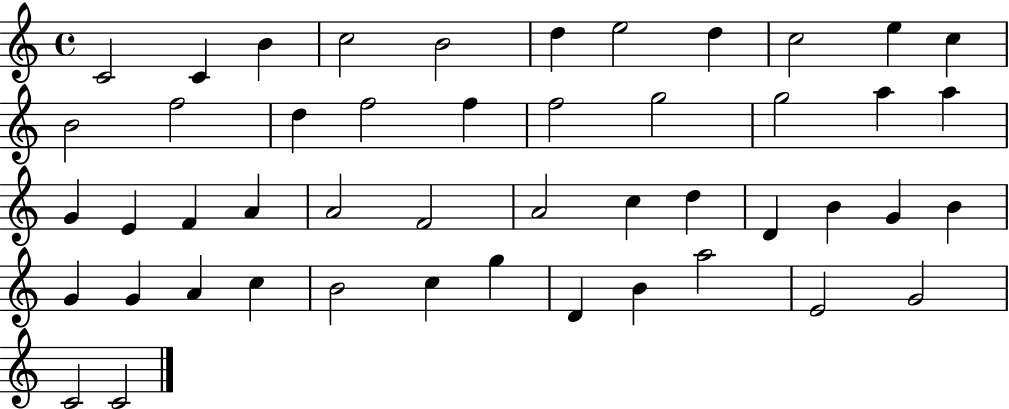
C4/h C4/q B4/q C5/h B4/h D5/q E5/h D5/q C5/h E5/q C5/q B4/h F5/h D5/q F5/h F5/q F5/h G5/h G5/h A5/q A5/q G4/q E4/q F4/q A4/q A4/h F4/h A4/h C5/q D5/q D4/q B4/q G4/q B4/q G4/q G4/q A4/q C5/q B4/h C5/q G5/q D4/q B4/q A5/h E4/h G4/h C4/h C4/h